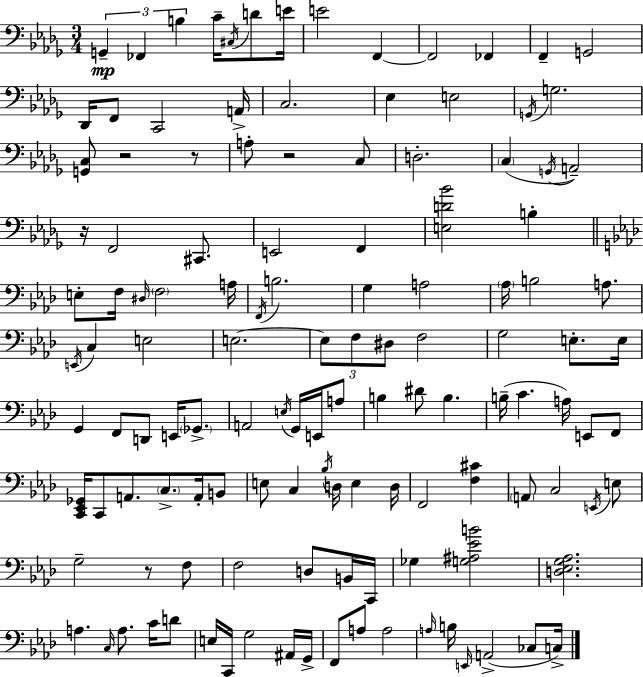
X:1
T:
M:3/4
L:1/8
K:Bbm clef=bass
(3!mp!!tenuto!=G,,2 _F,,2 =B,2 !tenuto!C/2 {/^C,/2} =D =E/2 | =E4 F,,2- | F,,4 _F,,2 | !tenuto!F,,2 =G,,4 |
D,,/2 F,, C,,4 !accent!=A,,/2 | C,6 | E,2 =E,4 | {/=G,,/2} =G,6 |
[=G,,C,] z4 z | .=A, z4 C, | .=D,6 | (C,2 {/=G,,/2} !tenuto!=A,,4) |
z/2 F,,4 ^C,,3/2 | =E,,4 F,,2 | [=E,=DB]4 .=B,2 ||
K:Fm clef=bass
.=E, F,/2 {^D,/2} F,4 =A,/2 | {/F,,/2} =B,6 | G,2 =A,4 | A,/2 =B,4 =A,3/2 |
{/=E,,/2} C,2 =E,4 | =E,6- | (3=E, F, ^D, F,4 | G,4 .=E,3/2 =E,/2 |
G,,2 F,, =D,, =E,,/2 !accent!_G,,3/2 | =A,,4 {/=E,/2} G,,/2 =E,,/2 =A, | =B,2 ^D =B,3 | (!tenuto!=B,/2 C3 =A,/2) =E,, F,, |
[C,,E,,_G,,]/2 C,, =A,,3/2 !accent!C,3/2 .=A,,/2 =B,, | =E, C,2 {/B,/2} =D,/2 =E,2 =D,/2 | F,,4 [F,^C]2 | =A,, C,4 {/=E,,/2} =E, |
!tenuto!G,4 z F, | F,4 =D, =B,,/2 C,,/2 | _G,2 [=G,^A,E=B]4 | [=D,E,G,A,]6 |
=A,3 {C,/2} =A,3/2 C/2 =D | =E,/2 C,,/2 G,4 ^A,,/2 !accent!G,,/2 | F,, =A, =A,4 | {=A,/2} =B,/2 {=E,,/2} (!accent!=A,,4 _C, !accent!=C,/2) |]